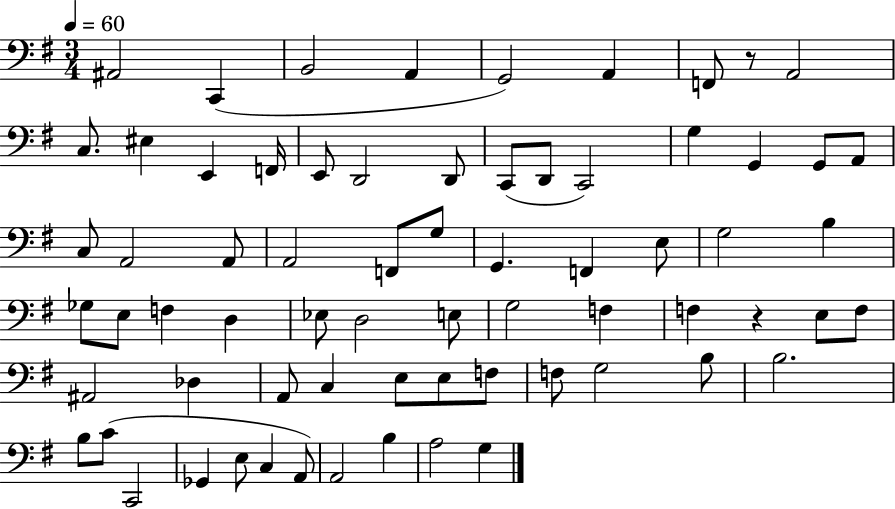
A#2/h C2/q B2/h A2/q G2/h A2/q F2/e R/e A2/h C3/e. E#3/q E2/q F2/s E2/e D2/h D2/e C2/e D2/e C2/h G3/q G2/q G2/e A2/e C3/e A2/h A2/e A2/h F2/e G3/e G2/q. F2/q E3/e G3/h B3/q Gb3/e E3/e F3/q D3/q Eb3/e D3/h E3/e G3/h F3/q F3/q R/q E3/e F3/e A#2/h Db3/q A2/e C3/q E3/e E3/e F3/e F3/e G3/h B3/e B3/h. B3/e C4/e C2/h Gb2/q E3/e C3/q A2/e A2/h B3/q A3/h G3/q